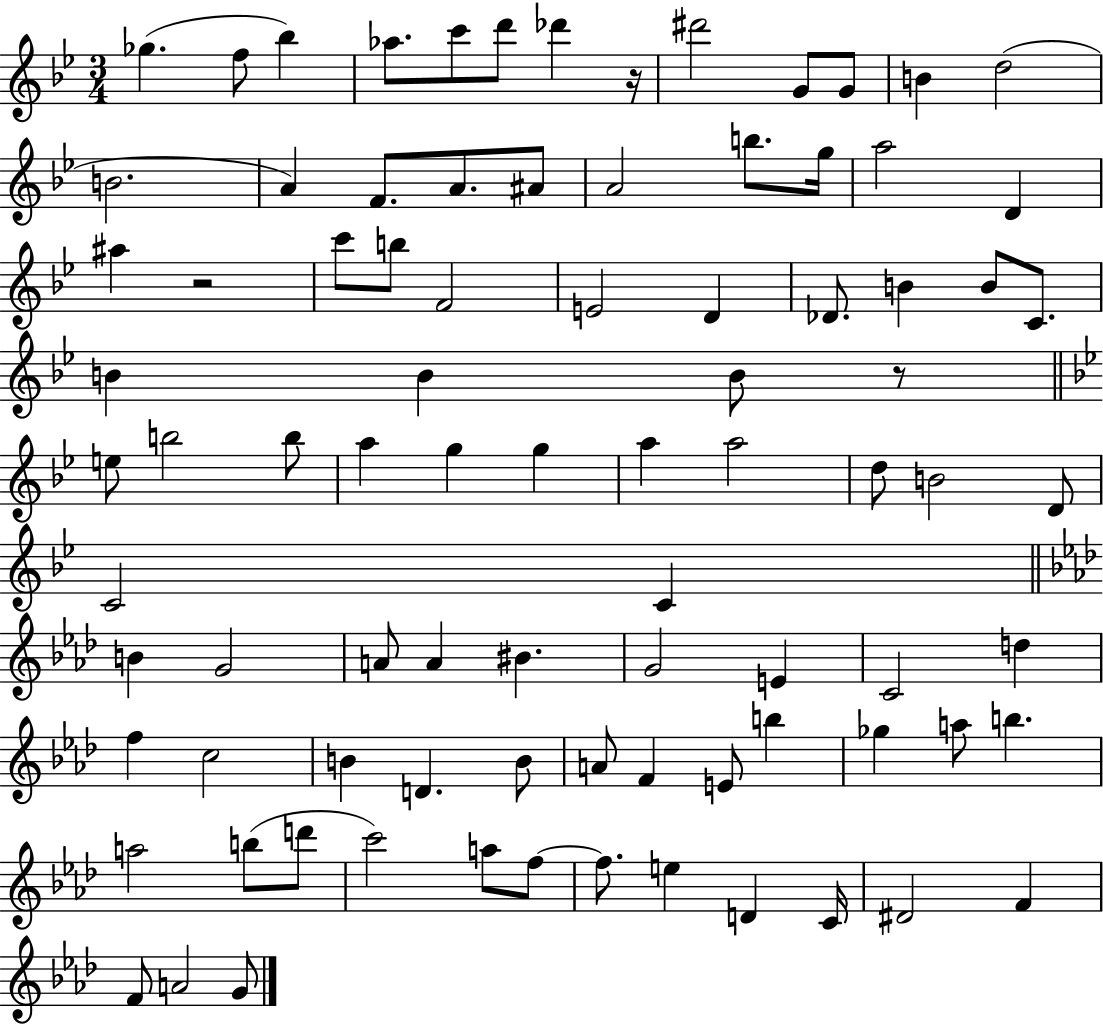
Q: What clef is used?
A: treble